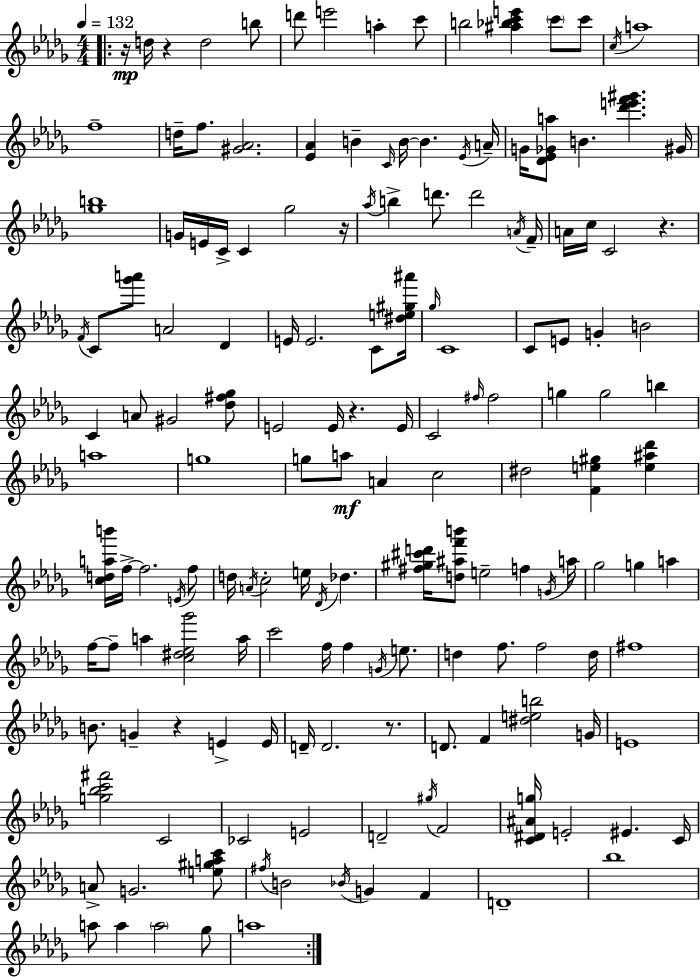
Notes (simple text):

R/s D5/s R/q D5/h B5/e D6/e E6/h A5/q C6/e B5/h [A#5,Bb5,C6,E6]/q C6/e C6/e {C5/s} A5/w F5/w D5/s F5/e. [G#4,Ab4]/h. [Eb4,Ab4]/q B4/q {C4/s} B4/s B4/q. {Eb4/s} A4/s G4/s [Db4,Eb4,Gb4,A5]/e B4/q. [Db6,E6,F6,G#6]/q. G#4/s [Gb5,B5]/w G4/s E4/s C4/s C4/q Gb5/h R/s {Ab5/s} B5/q D6/e. D6/h {A4/s} F4/s A4/s C5/s C4/h R/q. {F4/s} C4/e [Gb6,A6]/e A4/h Db4/q E4/s E4/h. C4/e [D#5,E5,G#5,A#6]/s {Gb5/s} C4/w C4/e E4/e G4/q B4/h C4/q A4/e G#4/h [Db5,F#5,Gb5]/e E4/h E4/s R/q. E4/s C4/h {F#5/s} F#5/h G5/q G5/h B5/q A5/w G5/w G5/e A5/e A4/q C5/h D#5/h [F4,E5,G#5]/q [E5,A#5,Db6]/q [C5,D5,A5,B6]/s F5/s F5/h. {E4/s} F5/e D5/s {A4/s} C5/h E5/s {Db4/s} Db5/q. [F#5,G#5,C#6,D6]/s [D5,A#5,F6,B6]/e E5/h F5/q {G4/s} A5/s Gb5/h G5/q A5/q F5/s F5/e A5/q [C5,D#5,Eb5,Gb6]/h A5/s C6/h F5/s F5/q {G4/s} E5/e. D5/q F5/e. F5/h D5/s F#5/w B4/e. G4/q R/q E4/q E4/s D4/s D4/h. R/e. D4/e. F4/q [D#5,E5,B5]/h G4/s E4/w [G5,Bb5,C6,F#6]/h C4/h Cb4/h E4/h D4/h {G#5/s} F4/h [C4,D#4,A#4,G5]/s E4/h E#4/q. C4/s A4/e G4/h. [E5,G#5,A5,C6]/e {F#5/s} B4/h {Bb4/s} G4/q F4/q D4/w Bb5/w A5/e A5/q A5/h Gb5/e A5/w